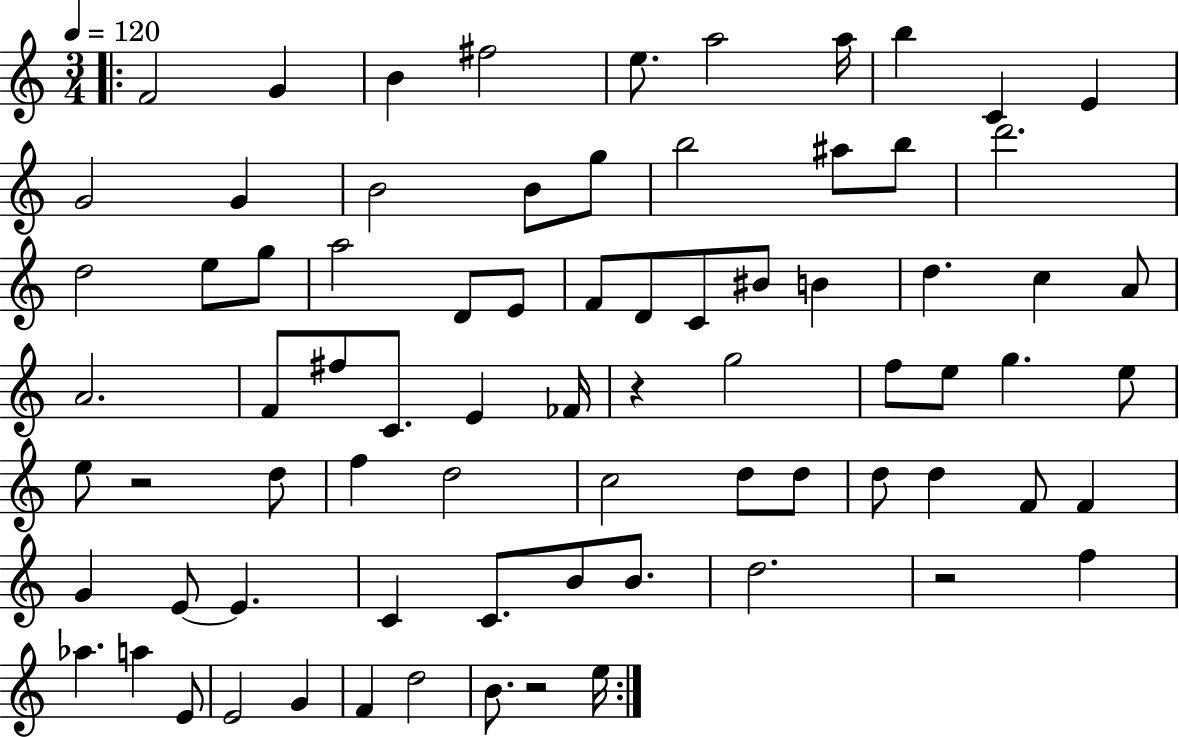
F4/h G4/q B4/q F#5/h E5/e. A5/h A5/s B5/q C4/q E4/q G4/h G4/q B4/h B4/e G5/e B5/h A#5/e B5/e D6/h. D5/h E5/e G5/e A5/h D4/e E4/e F4/e D4/e C4/e B#4/e B4/q D5/q. C5/q A4/e A4/h. F4/e F#5/e C4/e. E4/q Fb4/s R/q G5/h F5/e E5/e G5/q. E5/e E5/e R/h D5/e F5/q D5/h C5/h D5/e D5/e D5/e D5/q F4/e F4/q G4/q E4/e E4/q. C4/q C4/e. B4/e B4/e. D5/h. R/h F5/q Ab5/q. A5/q E4/e E4/h G4/q F4/q D5/h B4/e. R/h E5/s